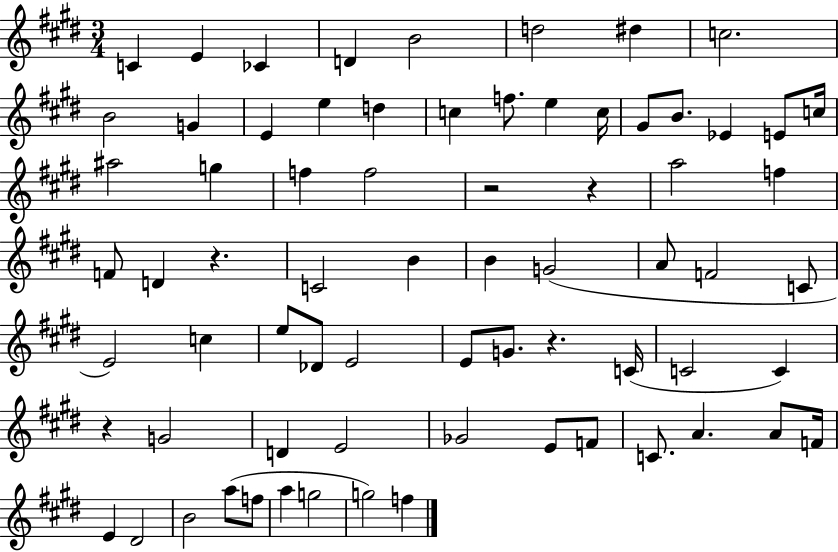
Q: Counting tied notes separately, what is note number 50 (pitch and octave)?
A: E4